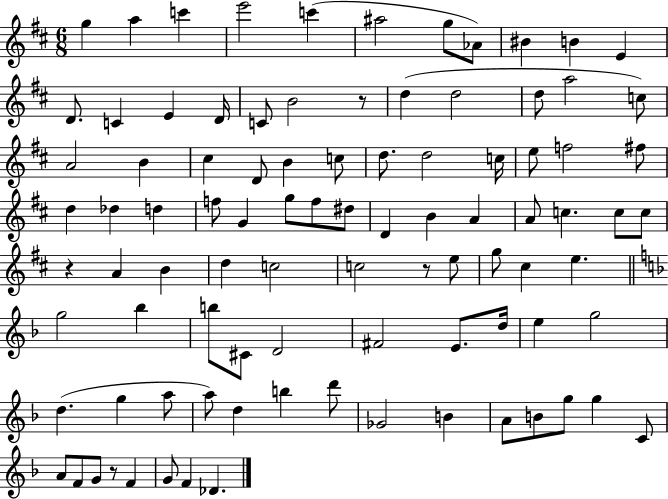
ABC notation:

X:1
T:
M:6/8
L:1/8
K:D
g2 a2 =c'2 | e'4 (=c'2 | ^a4 g _A) | ^B2 =B2 E2 |
D3/2 =C2 E2 D/2 | =C B4 z | (d2 d4 | d a4 =c) |
A4 B2 | c2 D B2 =c | d3/2 d4 =c/2 | e =f4 ^f |
d2 _d2 =d2 | =f G2 g =f ^d | D2 B2 A2 | A =c3 =c =c |
z2 A2 B2 | d2 =c4 | =c4 z e | g c2 e3 ||
K:F
g4 b2 | =b ^C D4 | ^F4 E3/2 d/2 | e2 g4 |
(d3 g2 a | a) d2 =b2 d' | _G4 =B2 | A =B g g2 C |
A F G z F2 | G F2 _D3 |]